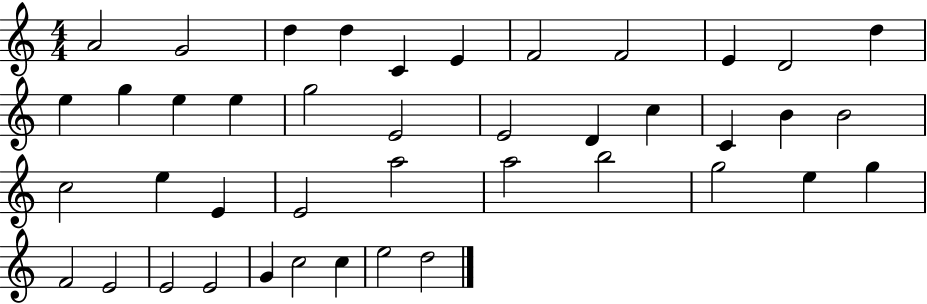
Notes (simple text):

A4/h G4/h D5/q D5/q C4/q E4/q F4/h F4/h E4/q D4/h D5/q E5/q G5/q E5/q E5/q G5/h E4/h E4/h D4/q C5/q C4/q B4/q B4/h C5/h E5/q E4/q E4/h A5/h A5/h B5/h G5/h E5/q G5/q F4/h E4/h E4/h E4/h G4/q C5/h C5/q E5/h D5/h